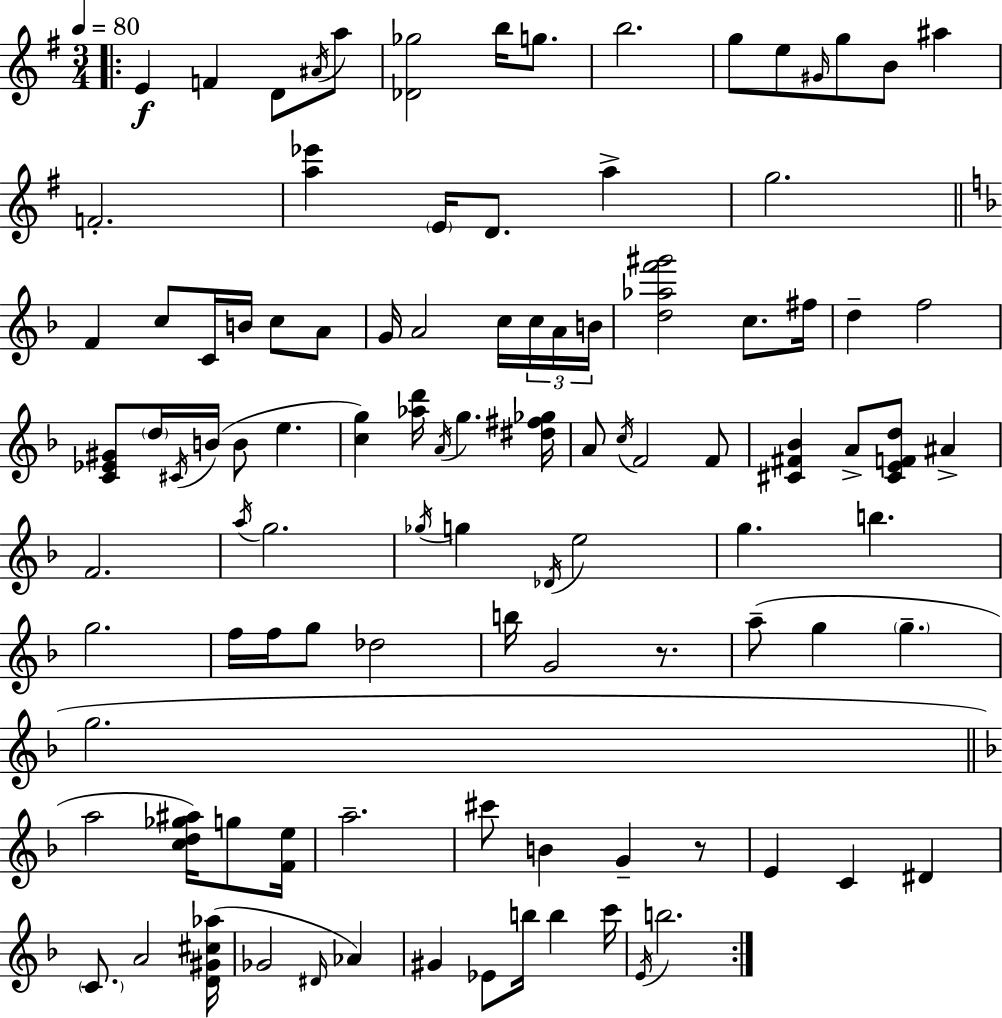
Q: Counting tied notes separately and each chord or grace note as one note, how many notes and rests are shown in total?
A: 103